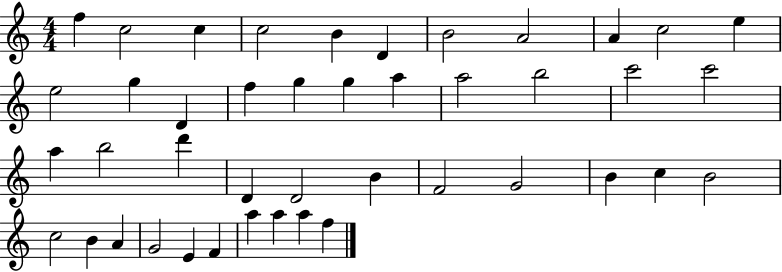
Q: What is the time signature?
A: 4/4